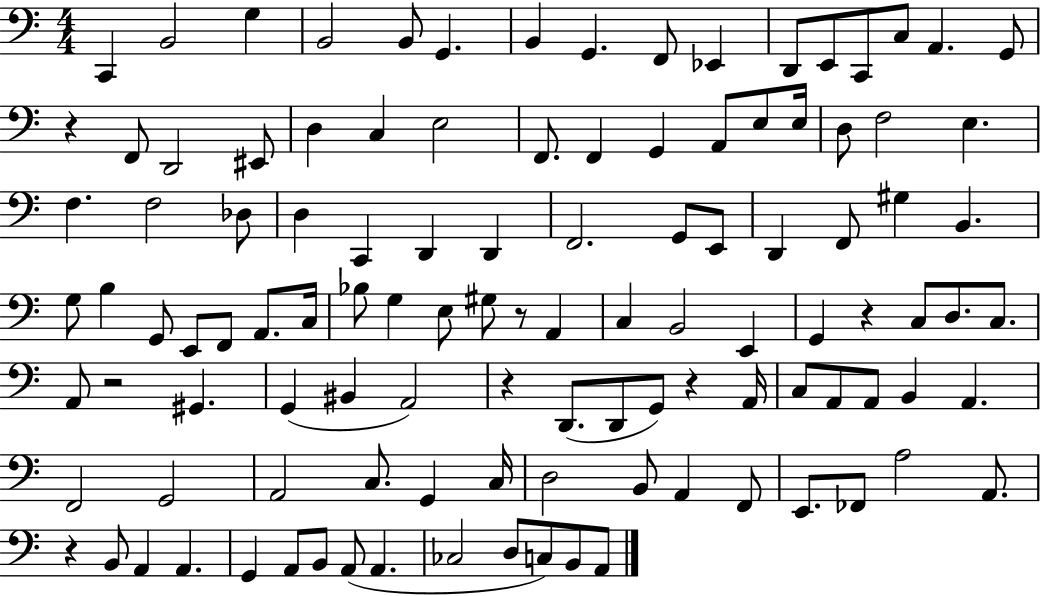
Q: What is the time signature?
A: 4/4